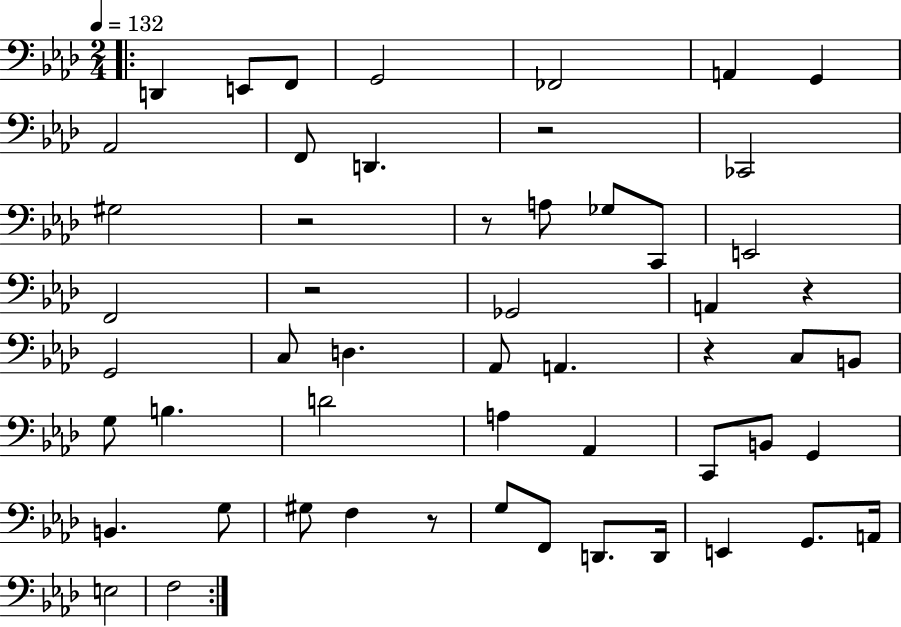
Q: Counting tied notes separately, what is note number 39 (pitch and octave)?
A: G3